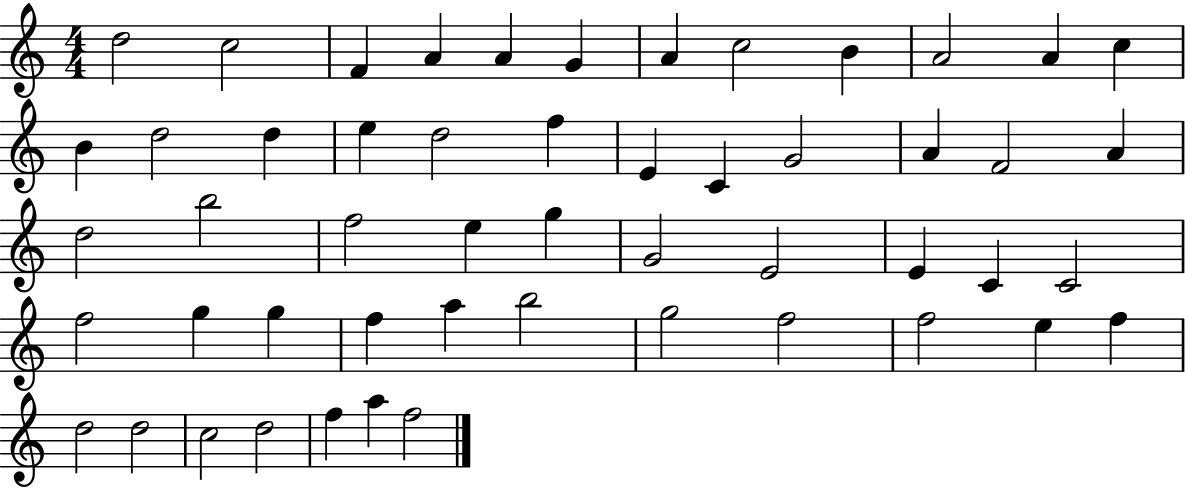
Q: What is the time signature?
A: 4/4